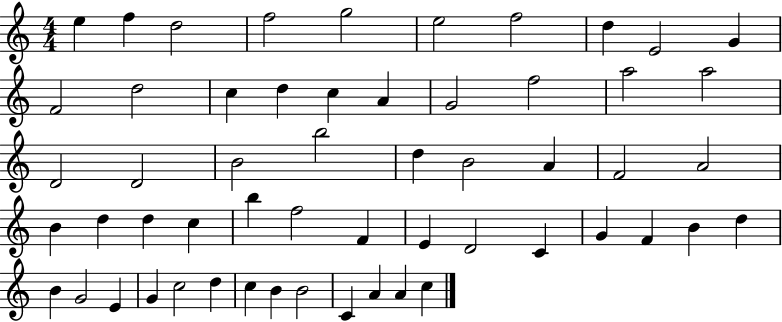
{
  \clef treble
  \numericTimeSignature
  \time 4/4
  \key c \major
  e''4 f''4 d''2 | f''2 g''2 | e''2 f''2 | d''4 e'2 g'4 | \break f'2 d''2 | c''4 d''4 c''4 a'4 | g'2 f''2 | a''2 a''2 | \break d'2 d'2 | b'2 b''2 | d''4 b'2 a'4 | f'2 a'2 | \break b'4 d''4 d''4 c''4 | b''4 f''2 f'4 | e'4 d'2 c'4 | g'4 f'4 b'4 d''4 | \break b'4 g'2 e'4 | g'4 c''2 d''4 | c''4 b'4 b'2 | c'4 a'4 a'4 c''4 | \break \bar "|."
}